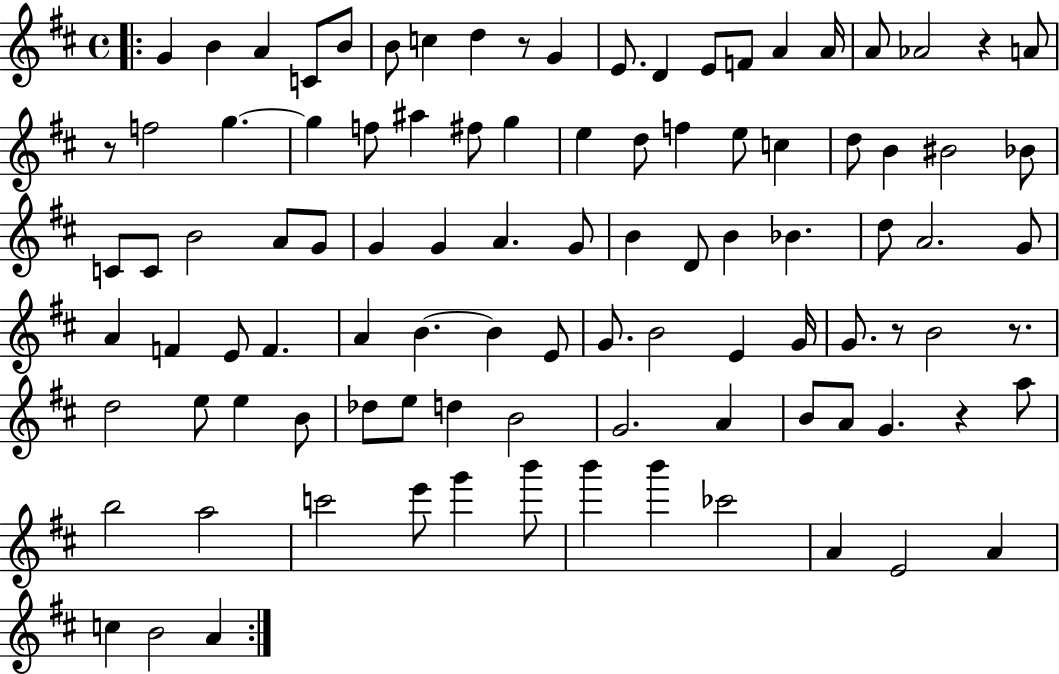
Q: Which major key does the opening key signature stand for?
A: D major